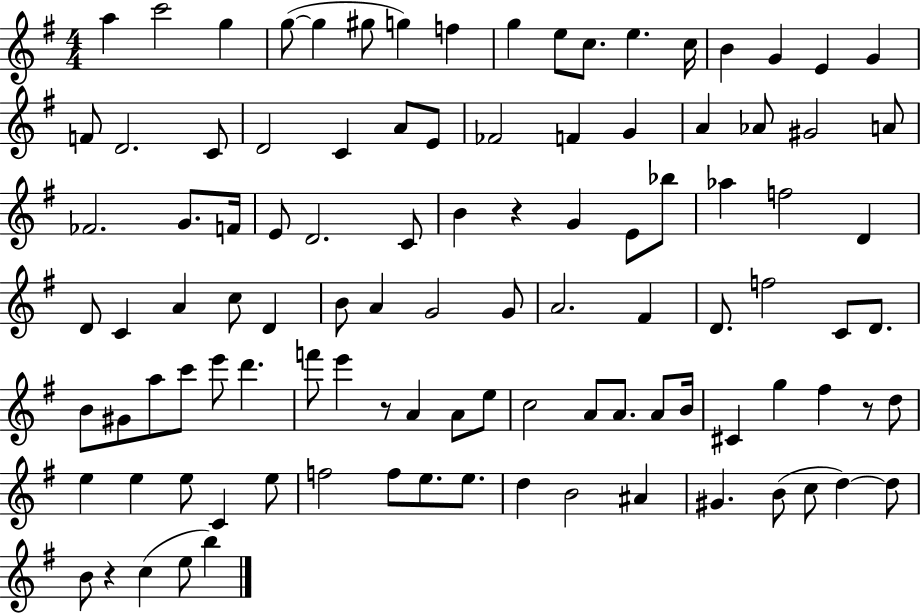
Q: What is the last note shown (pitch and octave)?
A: B5